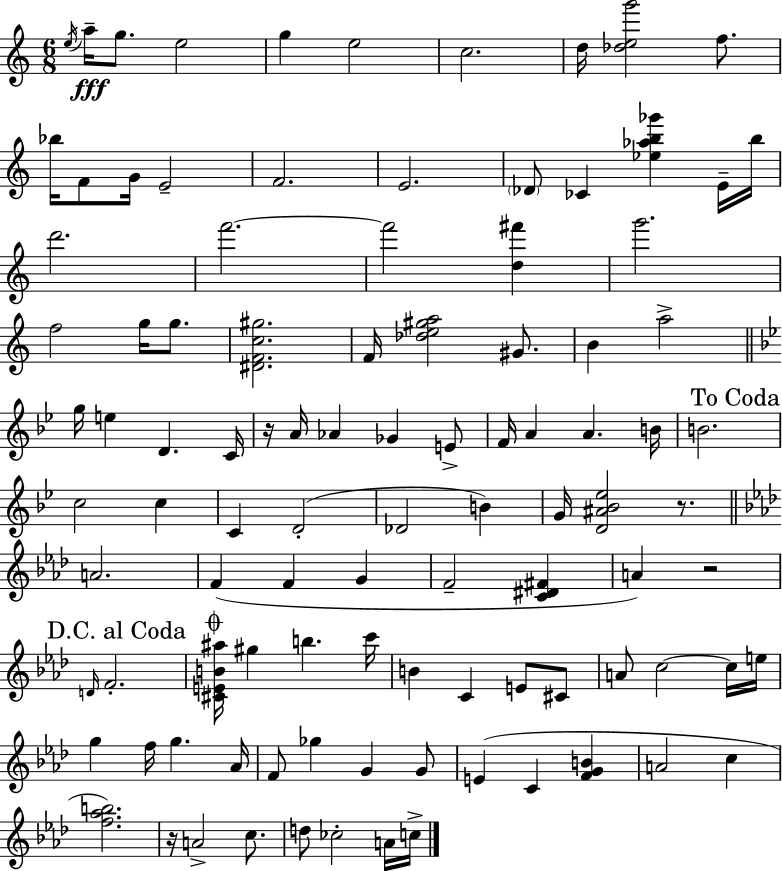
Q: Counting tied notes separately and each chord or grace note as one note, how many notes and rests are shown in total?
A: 101